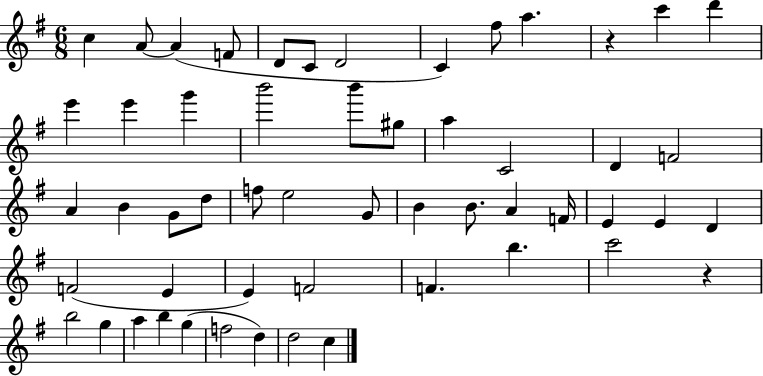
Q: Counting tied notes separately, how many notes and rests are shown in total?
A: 54